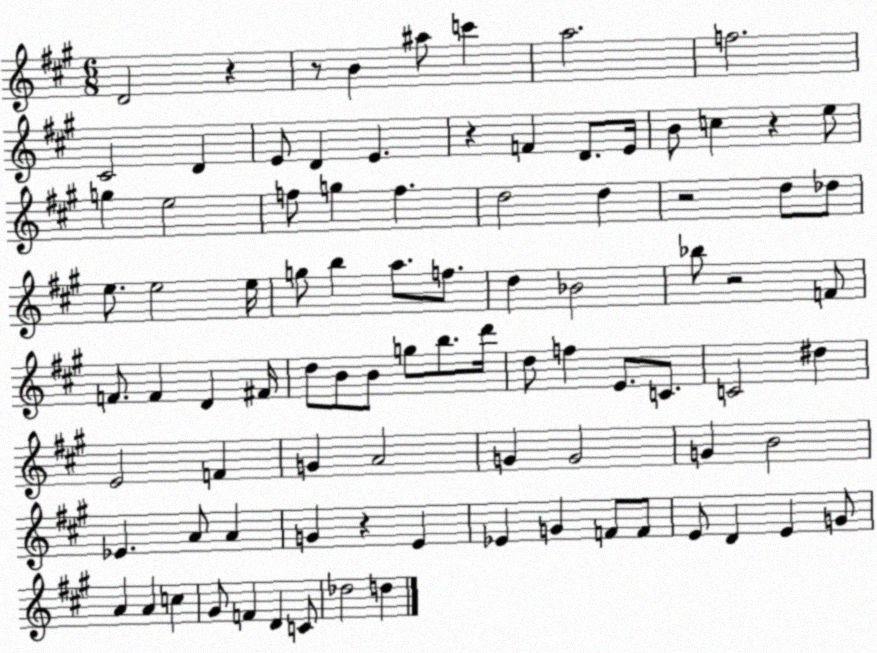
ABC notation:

X:1
T:
M:6/8
L:1/8
K:A
D4 z2 | z B2 ^a =c'2 | a6 | =f6 |
C4 D2 | E D2 E3 | z2 =F2 D3/2 E/2 | B =c2 z2 e |
=g2 e4 | =f =g2 =f3 | d4 d2 | z4 d _d |
e3/2 e4 e/2 | =g b2 a3/2 =f3/2 | d2 _B4 | _b z4 =F |
=F3/2 =F2 D2 ^F/2 | d B B =g b3/2 d'/2 | d =f2 E3/2 =C3/2 | =C4 ^d2 |
E4 =F2 | =G2 A4 | =G2 =G4 | =G2 B4 |
_E3 A A2 | =G2 z2 E2 | _E2 =G2 =F =F | E D2 E2 =G |
A2 A2 =c2 | G =F2 D2 =C | _d4 =d2 |]